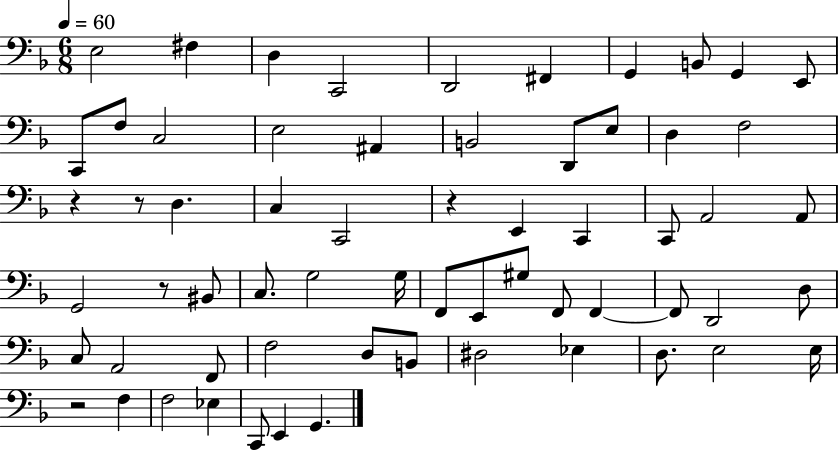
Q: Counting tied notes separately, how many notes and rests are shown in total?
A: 63